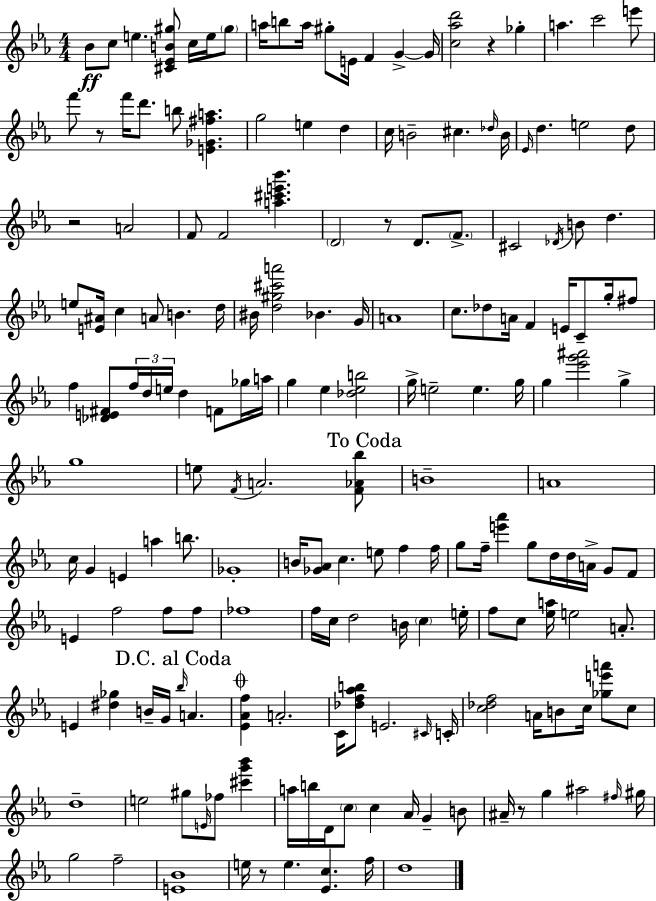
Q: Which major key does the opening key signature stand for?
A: Eb major